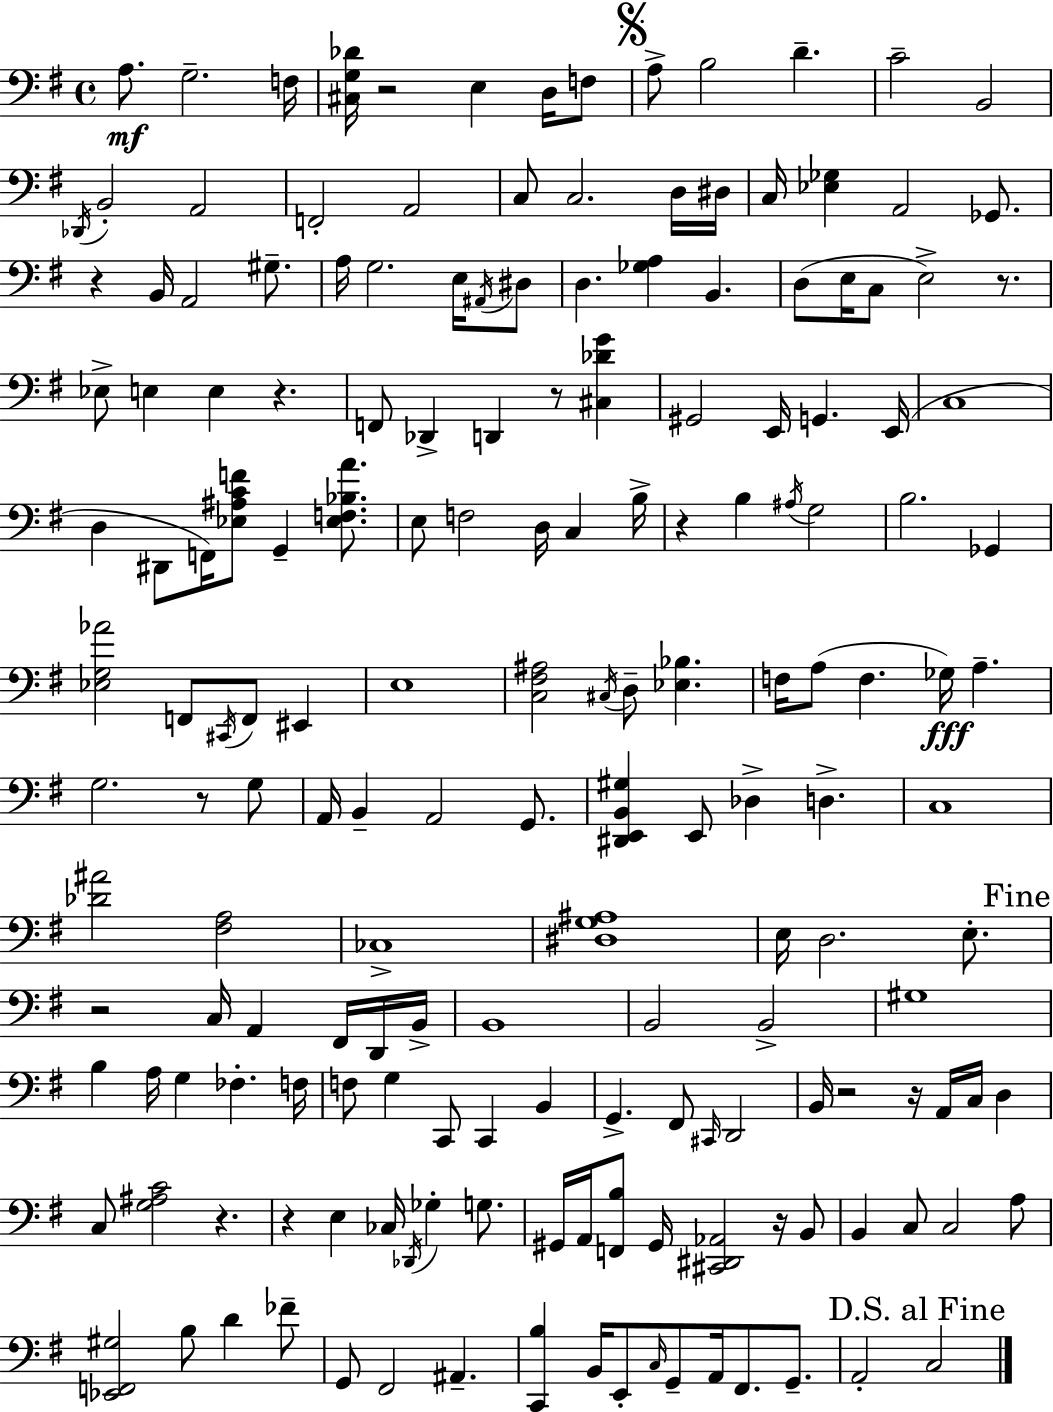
{
  \clef bass
  \time 4/4
  \defaultTimeSignature
  \key e \minor
  a8.\mf g2.-- f16 | <cis g des'>16 r2 e4 d16 f8 | \mark \markup { \musicglyph "scripts.segno" } a8-> b2 d'4.-- | c'2-- b,2 | \break \acciaccatura { des,16 } b,2-. a,2 | f,2-. a,2 | c8 c2. d16 dis16 | c16 <ees ges>4 a,2 ges,8. | \break r4 b,16 a,2 gis8.-- | a16 g2. e16 \acciaccatura { ais,16 } dis8 | d4. <ges a>4 b,4. | d8( e16 c8 e2->) r8. | \break ees8-> e4 e4 r4. | f,8 des,4-> d,4 r8 <cis des' g'>4 | gis,2 e,16 g,4. e,16( | c1 | \break d4 dis,8 f,16) <ees ais c' f'>8 g,4-- <ees f bes a'>8. | e8 f2 d16 c4 b16-> | r4 b4 \acciaccatura { ais16 } g2 | b2. ges,4 | \break <ees g aes'>2 f,8 \acciaccatura { cis,16 } f,8 eis,4 | e1 | <c fis ais>2 \acciaccatura { cis16 } d8-- <ees bes>4. | f16 a8( f4. ges16\fff) a4.-- | \break g2. r8 g8 | a,16 b,4-- a,2 g,8. | <dis, e, b, gis>4 e,8 des4-> d4.-> | c1 | \break <des' ais'>2 <fis a>2 | ces1-> | <dis g ais>1 | e16 d2. e8.-. | \break \once \override Score.RehearsalMark.break-visibility = #begin-of-line-invisible \once \override Score.RehearsalMark.self-alignment-X = #RIGHT \mark "Fine" r2 c16 a,4 fis,16 d,16 b,16-> | b,1 | b,2 b,2-> | gis1 | \break b4 a16 g4 fes4.-. f16 | f8 g4 c,8 c,4 b,4 | g,4.-> fis,8 \grace { cis,16 } d,2 | b,16 r2 r16 a,16 c16 d4 | \break c8 <g ais c'>2 r4. | r4 e4 ces16 \acciaccatura { des,16 } ges4-. g8. | gis,16 a,16 <f, b>8 gis,16 <cis, dis, aes,>2 r16 b,8 | b,4 c8 c2 a8 | \break <ees, f, gis>2 b8 d'4 fes'8-- | g,8 fis,2 ais,4.-- | <c, b>4 b,16 e,8-. \grace { c16 } g,8-- a,16 fis,8. g,8.-- | a,2-. c2 | \break \once \override Score.RehearsalMark.break-visibility = #begin-of-line-invisible \once \override Score.RehearsalMark.self-alignment-X = #RIGHT \mark "D.S. al Fine" \bar "|."
}